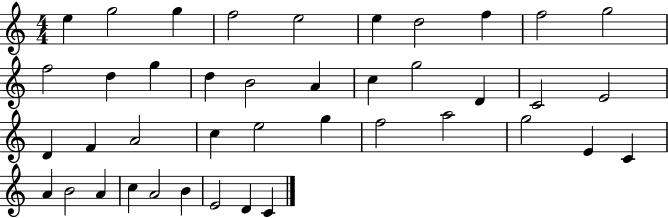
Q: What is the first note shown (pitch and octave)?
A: E5